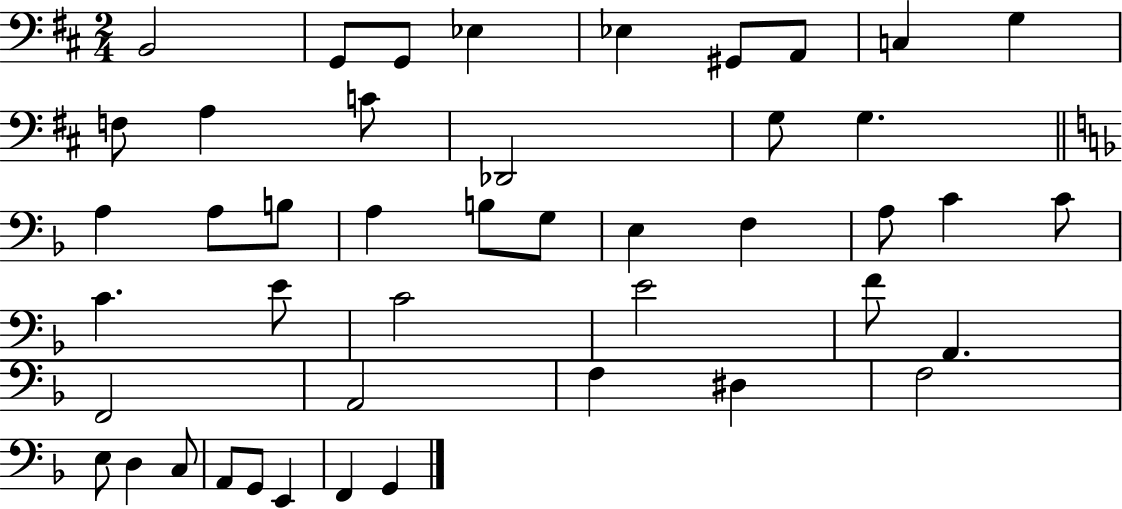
X:1
T:
M:2/4
L:1/8
K:D clef=bass
B,,4 | G,, G,, _E,2 | _E,2 ^G,, A,, | =C,2 G,2 |
=F, A,2 =C | _D,,4 | G, G,3 ||
K:F clef=bass
A,2 A, =B, | A,2 =B, G, | E,2 F,2 | A, C2 C |
C3 E | C4 | E4 | F A,,3 |
F,,4 | A,,4 | F,2 ^D,2 | F,4 |
E, D,2 C, | A,, G,, E,,2 | F,,2 G,,2 |]